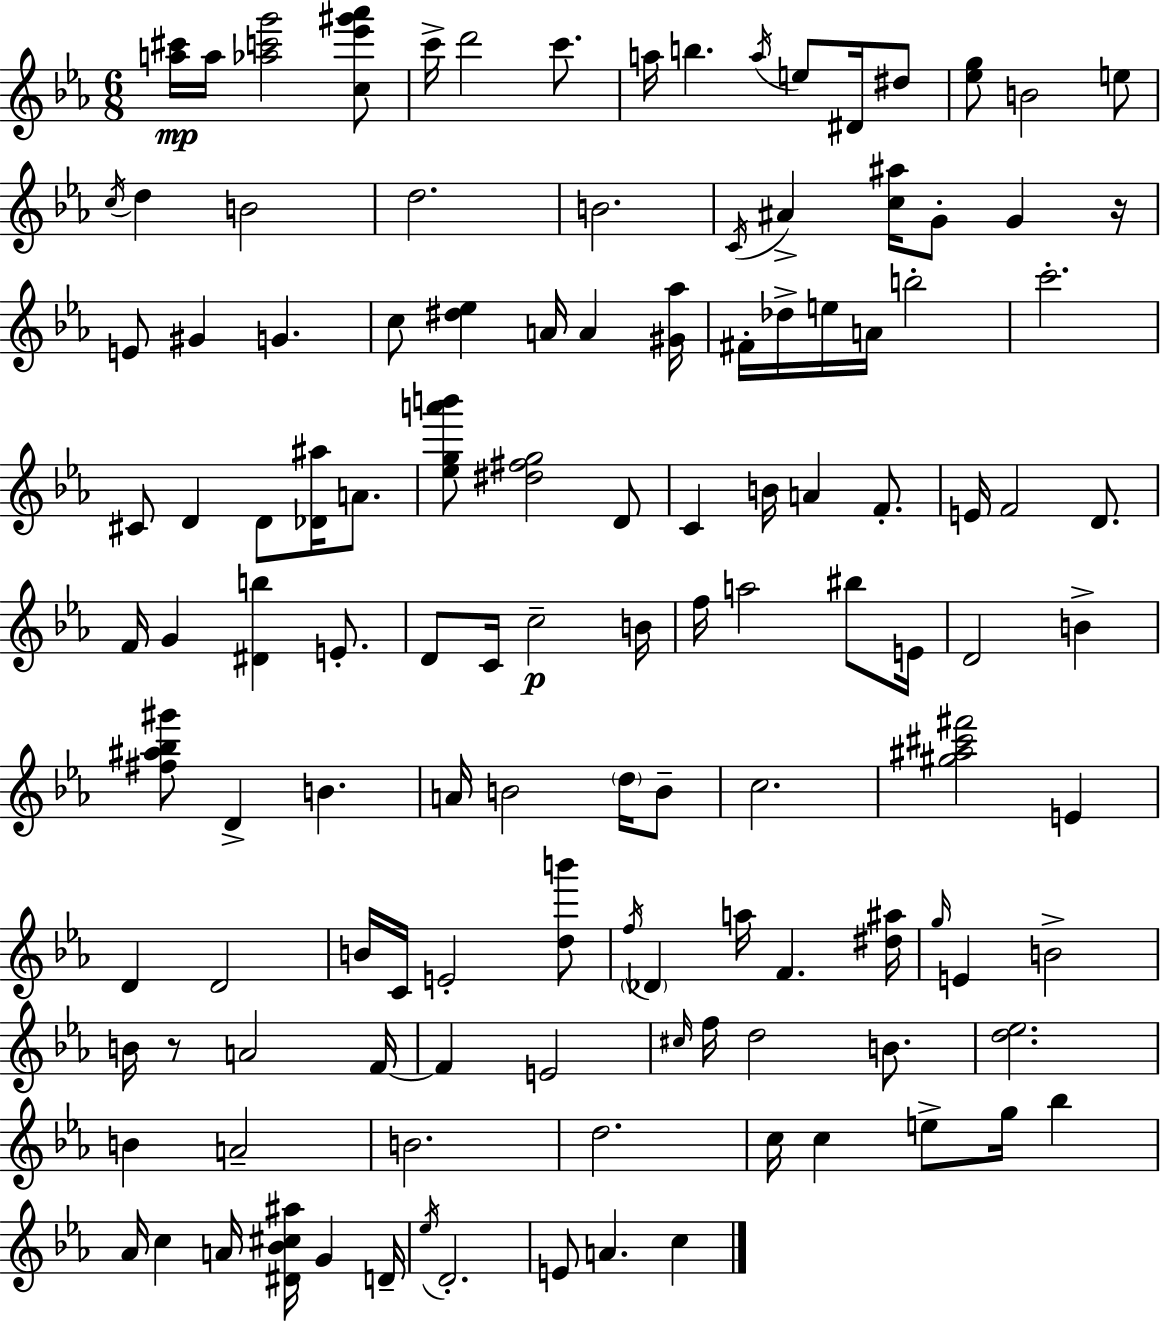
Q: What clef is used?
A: treble